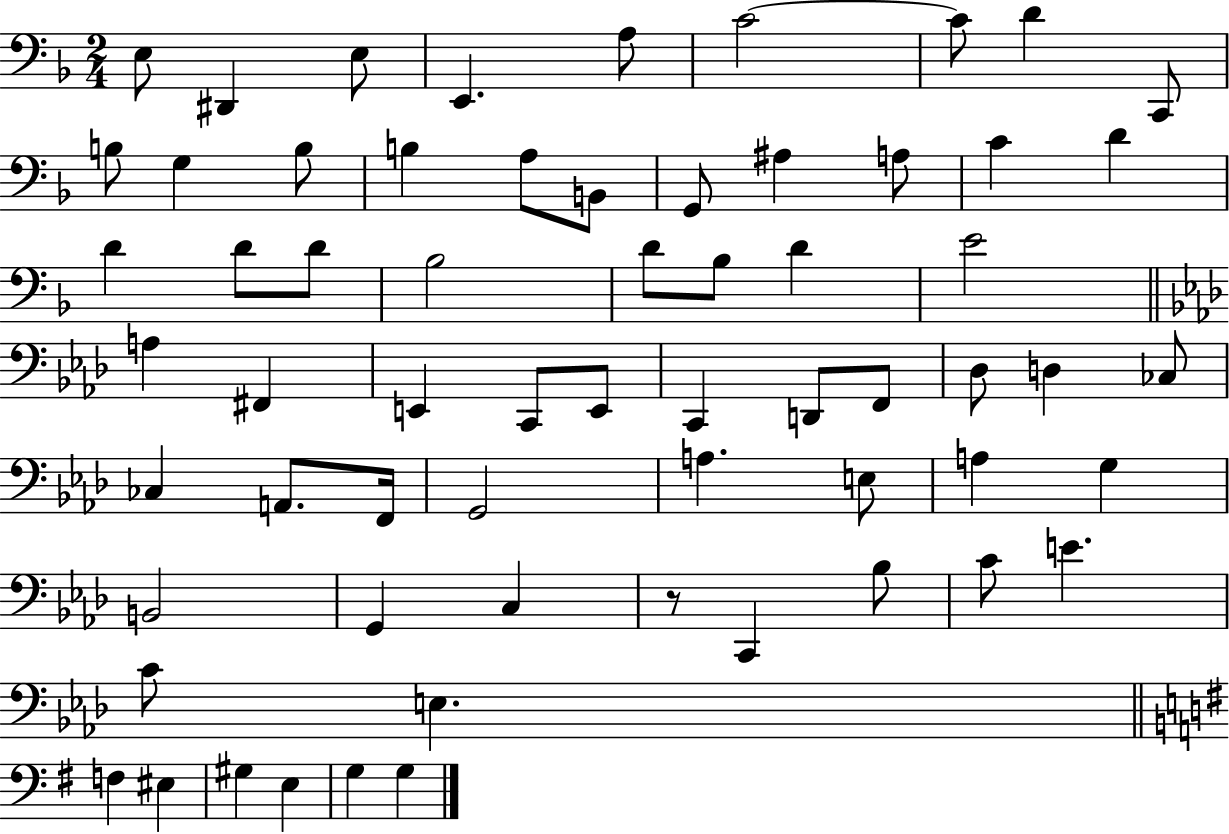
X:1
T:
M:2/4
L:1/8
K:F clef=bass
E, ^D,,2 E, | E,,3 A, | C4- | C D2 C,, |
=B, G,2 =B, | =B,2 A, =B,, | G,, ^A,2 =A, | C2 D2 |
D2 D D | B,4 | D B, D2 | E4 ||
K:Ab clef=bass
=A,2 ^F,,2 | =E,,2 C,, =E,, | C,,2 =D,, F,, | D, =D,2 _C, |
_C,2 =A,,3/2 F,,/2 | G,,4 | =A,3 =E, | =A,2 G,2 |
=B,,4 | G,,2 C,2 | z C,,2 B, | C =E3 |
C =E,3 ||
K:G clef=bass
=F,2 ^E,2 | ^G,2 E,2 | G,2 G,2 |]